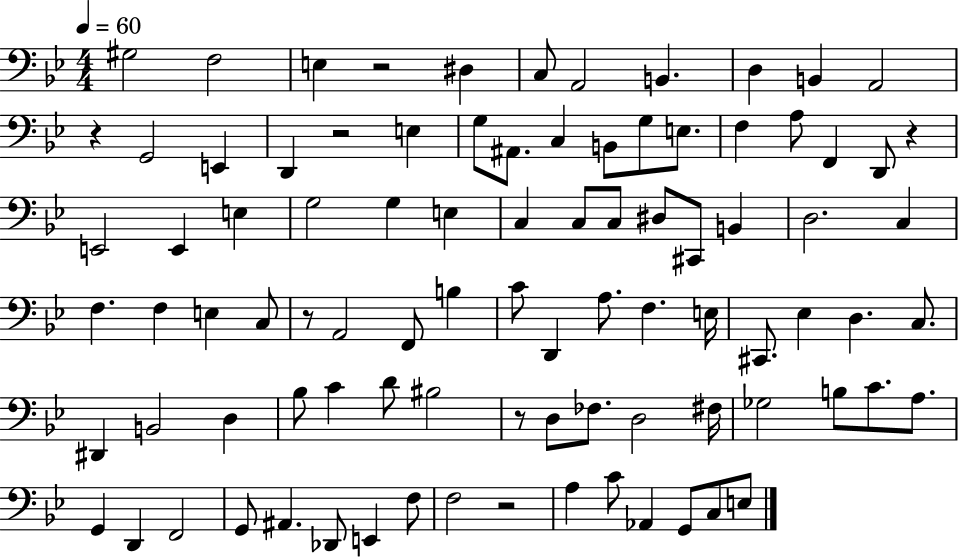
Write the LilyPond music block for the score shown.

{
  \clef bass
  \numericTimeSignature
  \time 4/4
  \key bes \major
  \tempo 4 = 60
  gis2 f2 | e4 r2 dis4 | c8 a,2 b,4. | d4 b,4 a,2 | \break r4 g,2 e,4 | d,4 r2 e4 | g8 ais,8. c4 b,8 g8 e8. | f4 a8 f,4 d,8 r4 | \break e,2 e,4 e4 | g2 g4 e4 | c4 c8 c8 dis8 cis,8 b,4 | d2. c4 | \break f4. f4 e4 c8 | r8 a,2 f,8 b4 | c'8 d,4 a8. f4. e16 | cis,8. ees4 d4. c8. | \break dis,4 b,2 d4 | bes8 c'4 d'8 bis2 | r8 d8 fes8. d2 fis16 | ges2 b8 c'8. a8. | \break g,4 d,4 f,2 | g,8 ais,4. des,8 e,4 f8 | f2 r2 | a4 c'8 aes,4 g,8 c8 e8 | \break \bar "|."
}